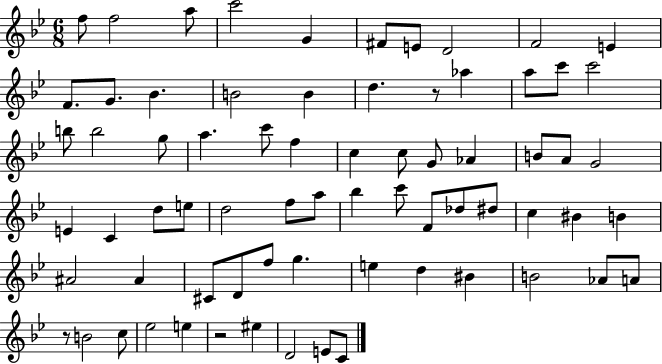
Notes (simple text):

F5/e F5/h A5/e C6/h G4/q F#4/e E4/e D4/h F4/h E4/q F4/e. G4/e. Bb4/q. B4/h B4/q D5/q. R/e Ab5/q A5/e C6/e C6/h B5/e B5/h G5/e A5/q. C6/e F5/q C5/q C5/e G4/e Ab4/q B4/e A4/e G4/h E4/q C4/q D5/e E5/e D5/h F5/e A5/e Bb5/q C6/e F4/e Db5/e D#5/e C5/q B#4/q B4/q A#4/h A#4/q C#4/e D4/e F5/e G5/q. E5/q D5/q B#4/q B4/h Ab4/e A4/e R/e B4/h C5/e Eb5/h E5/q R/h E#5/q D4/h E4/e C4/e